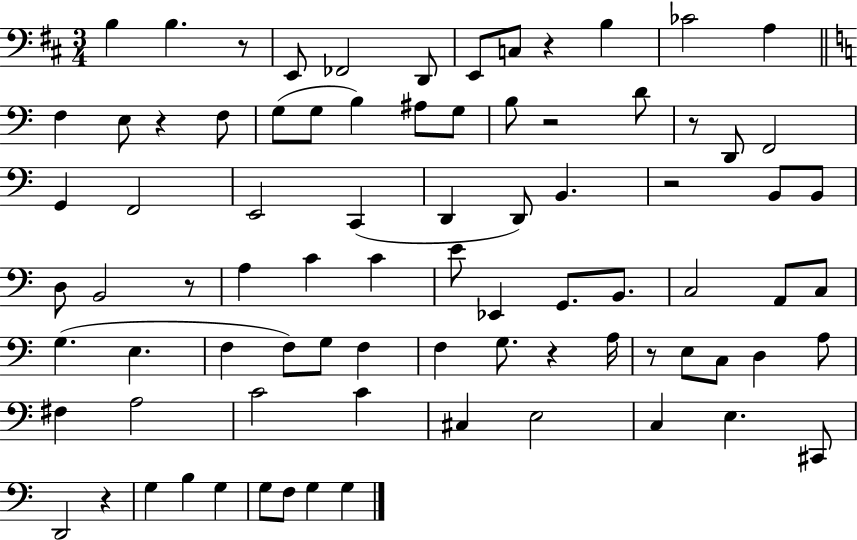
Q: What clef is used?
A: bass